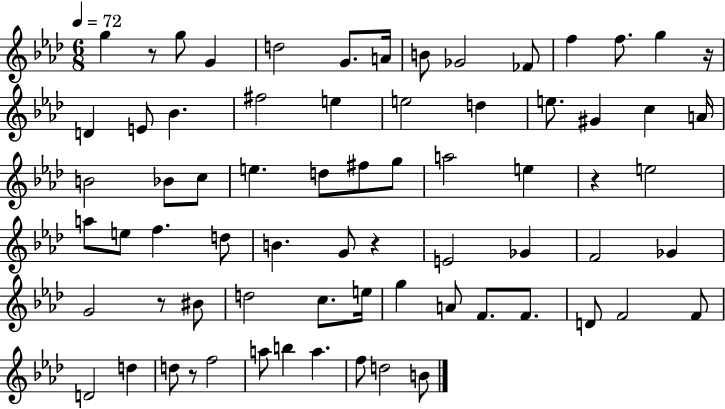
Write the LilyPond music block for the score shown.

{
  \clef treble
  \numericTimeSignature
  \time 6/8
  \key aes \major
  \tempo 4 = 72
  g''4 r8 g''8 g'4 | d''2 g'8. a'16 | b'8 ges'2 fes'8 | f''4 f''8. g''4 r16 | \break d'4 e'8 bes'4. | fis''2 e''4 | e''2 d''4 | e''8. gis'4 c''4 a'16 | \break b'2 bes'8 c''8 | e''4. d''8 fis''8 g''8 | a''2 e''4 | r4 e''2 | \break a''8 e''8 f''4. d''8 | b'4. g'8 r4 | e'2 ges'4 | f'2 ges'4 | \break g'2 r8 bis'8 | d''2 c''8. e''16 | g''4 a'8 f'8. f'8. | d'8 f'2 f'8 | \break d'2 d''4 | d''8 r8 f''2 | a''8 b''4 a''4. | f''8 d''2 b'8 | \break \bar "|."
}